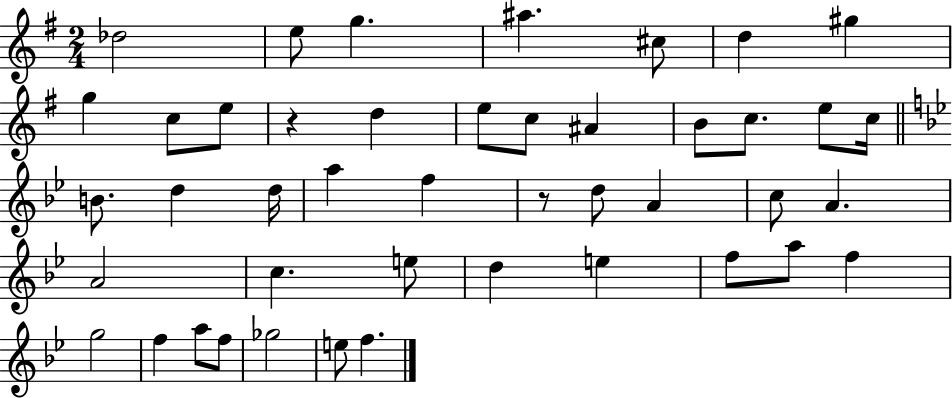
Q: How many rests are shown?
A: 2